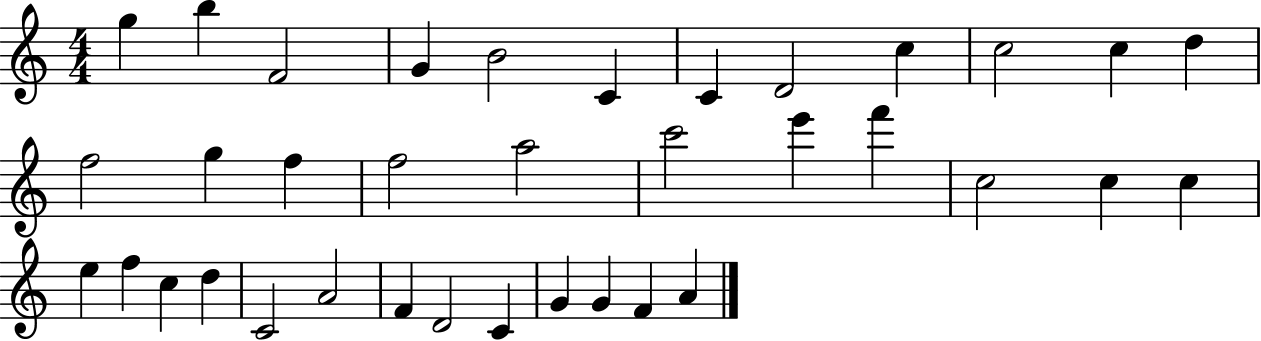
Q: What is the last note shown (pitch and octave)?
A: A4